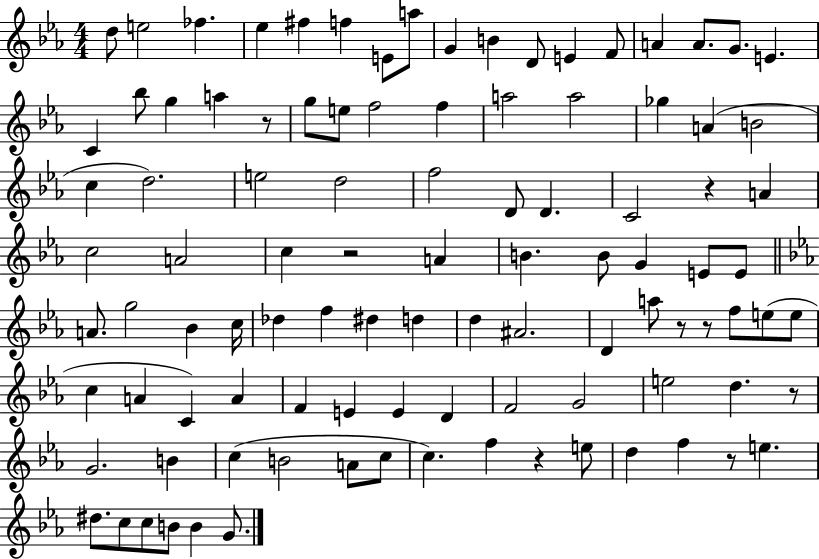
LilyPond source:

{
  \clef treble
  \numericTimeSignature
  \time 4/4
  \key ees \major
  d''8 e''2 fes''4. | ees''4 fis''4 f''4 e'8 a''8 | g'4 b'4 d'8 e'4 f'8 | a'4 a'8. g'8. e'4. | \break c'4 bes''8 g''4 a''4 r8 | g''8 e''8 f''2 f''4 | a''2 a''2 | ges''4 a'4( b'2 | \break c''4 d''2.) | e''2 d''2 | f''2 d'8 d'4. | c'2 r4 a'4 | \break c''2 a'2 | c''4 r2 a'4 | b'4. b'8 g'4 e'8 e'8 | \bar "||" \break \key c \minor a'8. g''2 bes'4 c''16 | des''4 f''4 dis''4 d''4 | d''4 ais'2. | d'4 a''8 r8 r8 f''8 e''8( e''8 | \break c''4 a'4 c'4) a'4 | f'4 e'4 e'4 d'4 | f'2 g'2 | e''2 d''4. r8 | \break g'2. b'4 | c''4( b'2 a'8 c''8 | c''4.) f''4 r4 e''8 | d''4 f''4 r8 e''4. | \break dis''8. c''8 c''8 b'8 b'4 g'8. | \bar "|."
}